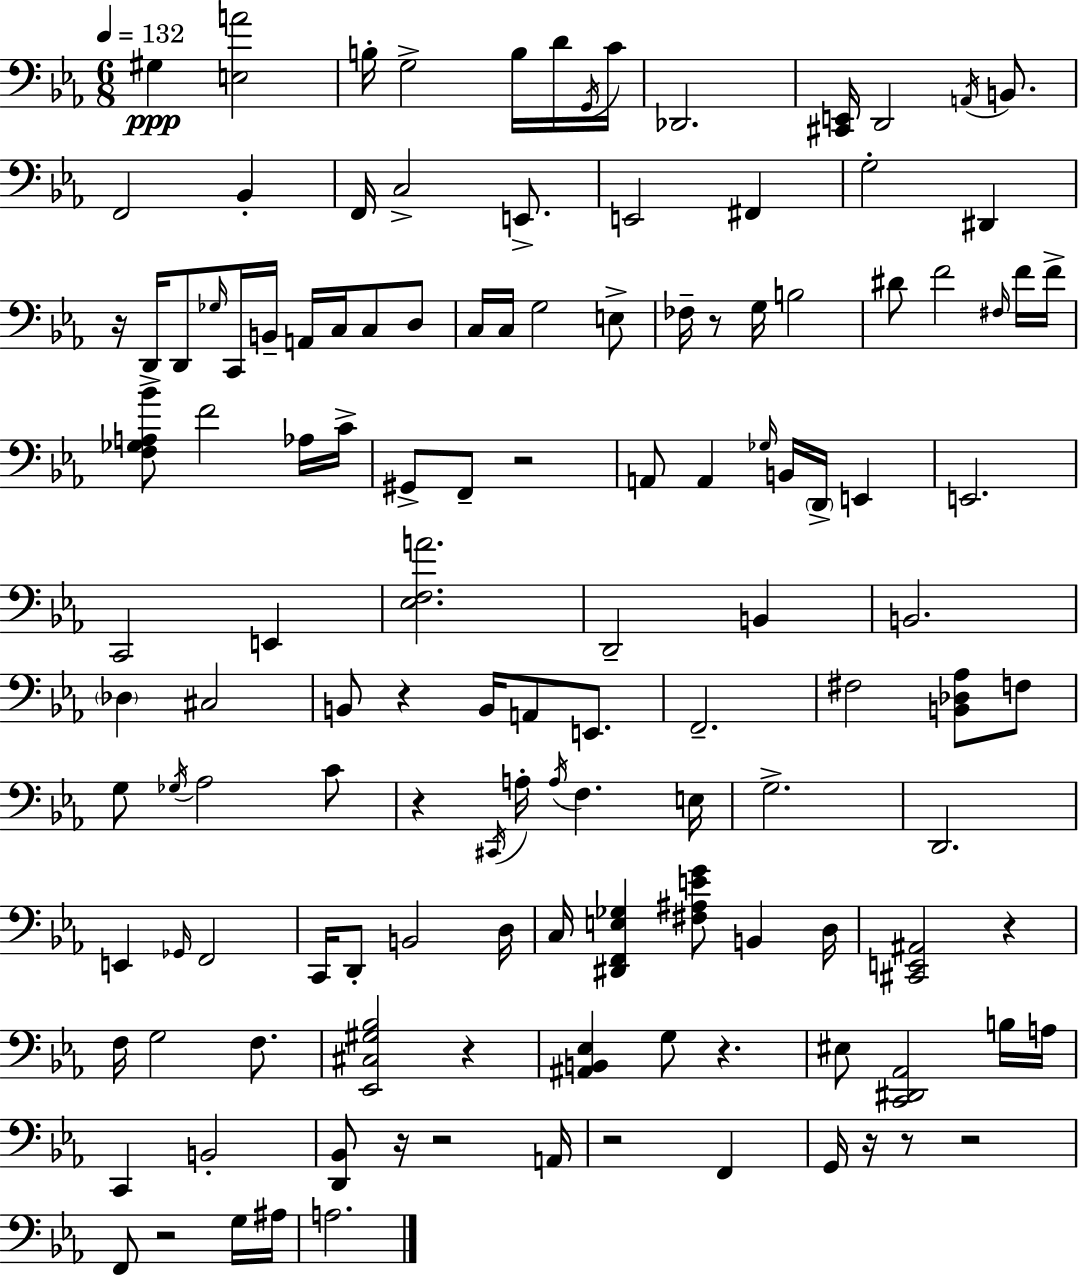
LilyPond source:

{
  \clef bass
  \numericTimeSignature
  \time 6/8
  \key ees \major
  \tempo 4 = 132
  gis4\ppp <e a'>2 | b16-. g2-> b16 d'16 \acciaccatura { g,16 } c'16 | des,2. | <cis, e,>16 d,2 \acciaccatura { a,16 } b,8. | \break f,2 bes,4-. | f,16 c2-> e,8.-> | e,2 fis,4 | g2-. dis,4 | \break r16 d,16-> d,8 \grace { ges16 } c,16 b,16-- a,16 c16 c8 d8 | c16 c16 g2 e8-> | fes16-- r8 g16 b2 | dis'8 f'2 \grace { fis16 } f'16 f'16-> | \break <f ges a bes'>8 f'2 aes16 c'16-> | gis,8-> f,8-- r2 | a,8 a,4 \grace { ges16 } b,16 \parenthesize d,16-> e,4 | e,2. | \break c,2 e,4 | <ees f a'>2. | d,2-- b,4 | b,2. | \break \parenthesize des4 cis2 | b,8 r4 b,16 a,8 e,8. | f,2.-- | fis2 <b, des aes>8 f8 | \break g8 \acciaccatura { ges16 } aes2 c'8 | r4 \acciaccatura { cis,16 } a16-. \acciaccatura { a16 } f4. e16 | g2.-> | d,2. | \break e,4 \grace { ges,16 } f,2 | c,16 d,8-. b,2 d16 | c16 <dis, f, e ges>4 <fis ais e' g'>8 b,4 d16 | <cis, e, ais,>2 r4 | \break f16 g2 f8. | <ees, cis gis bes>2 r4 | <ais, b, ees>4 g8 r4. | eis8 <c, dis, aes,>2 b16 a16 | \break c,4 b,2-. | <d, bes,>8 r16 r2 a,16 | r2 f,4 | g,16 r16 r8 r2 | \break f,8 r2 g16 ais16 | a2. | \bar "|."
}